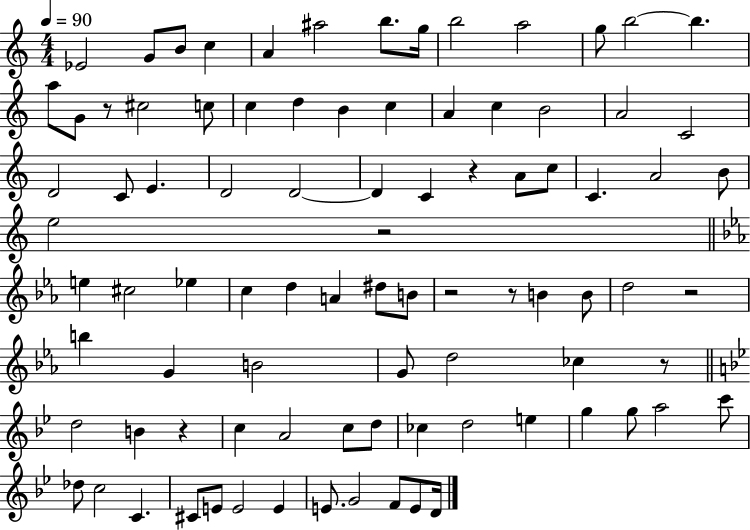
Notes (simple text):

Eb4/h G4/e B4/e C5/q A4/q A#5/h B5/e. G5/s B5/h A5/h G5/e B5/h B5/q. A5/e G4/e R/e C#5/h C5/e C5/q D5/q B4/q C5/q A4/q C5/q B4/h A4/h C4/h D4/h C4/e E4/q. D4/h D4/h D4/q C4/q R/q A4/e C5/e C4/q. A4/h B4/e E5/h R/h E5/q C#5/h Eb5/q C5/q D5/q A4/q D#5/e B4/e R/h R/e B4/q B4/e D5/h R/h B5/q G4/q B4/h G4/e D5/h Cb5/q R/e D5/h B4/q R/q C5/q A4/h C5/e D5/e Cb5/q D5/h E5/q G5/q G5/e A5/h C6/e Db5/e C5/h C4/q. C#4/e E4/e E4/h E4/q E4/e. G4/h F4/e E4/e D4/s